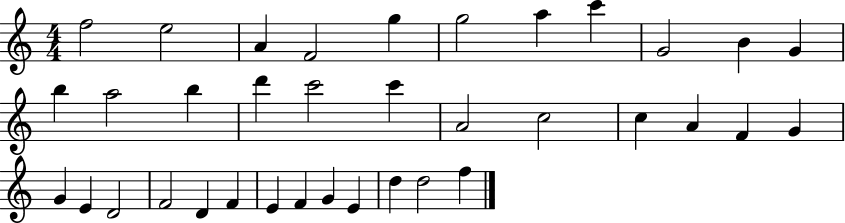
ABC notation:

X:1
T:
M:4/4
L:1/8
K:C
f4 e4 | A2 F4 g2 | g4 a2 c'2 | G4 B2 G2 |
b2 a4 b2 | d'2 c'4 c'2 | A4 c4 | c2 A2 F2 G2 |
G2 E2 D4 | F4 D2 F2 | E2 F2 G2 E2 | d2 d4 f2 |]